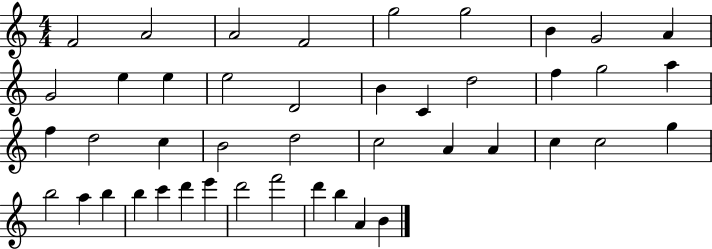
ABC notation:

X:1
T:
M:4/4
L:1/8
K:C
F4 A4 | A4 F4 | g4 g4 | B2 G4 A2 |
G4 e2 e2 | e4 D4 | B2 C2 d4 | f2 g4 a2 |
f2 d4 c2 | B4 d4 | c4 A2 A2 | c2 c4 g2 |
b4 a2 b2 | b2 c'2 d'2 e'2 | d'4 f'4 | d'2 b2 A2 B2 |]